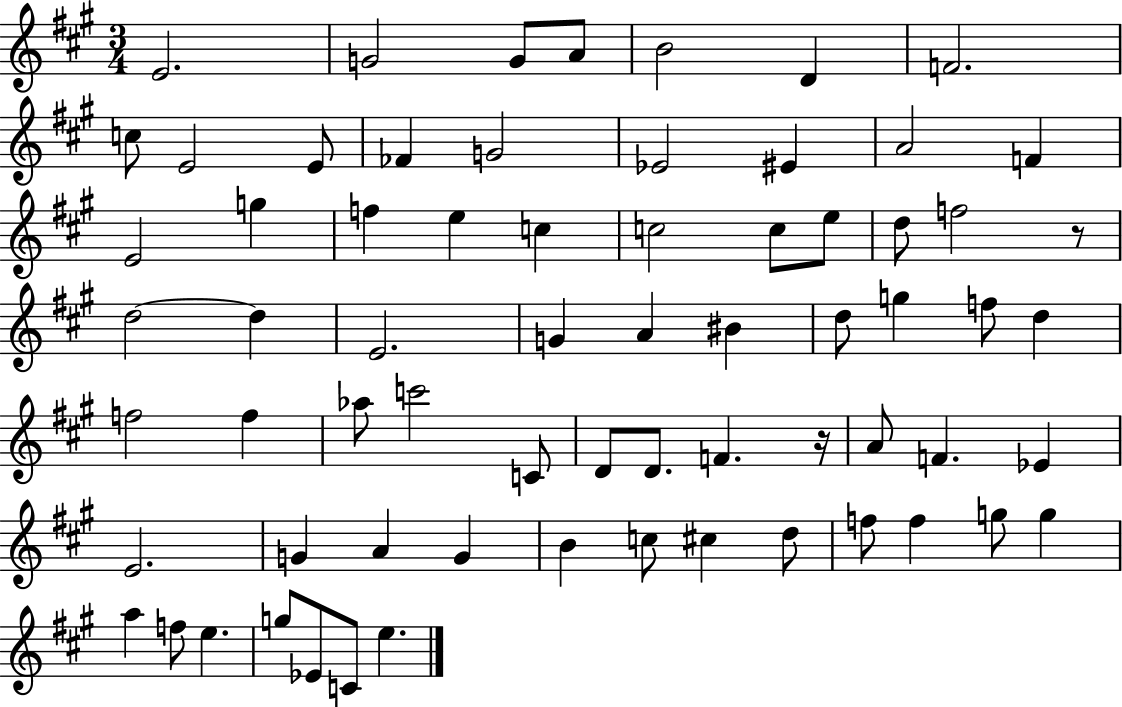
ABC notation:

X:1
T:
M:3/4
L:1/8
K:A
E6 | =G4 =G A | B4 D2 | =F6 |
=c E4 E | _F2 =G4 | _E4 ^E2 | A4 =F2 |
E4 =g2 | =f2 e2 =c2 | =c4 =c e | d =f4 z |
d4- d2 | E6 | =G2 A2 ^B2 | d =g2 =f d2 |
=f4 =f2 | _a =c'4 =C | D D3/2 =F3 z/2 | A =F3 _E2 |
E6 | =G2 A2 =G2 | B2 =c ^c2 d | =f =f2 =g =g2 |
a2 =f e3 | =g _E =C =e3 |]